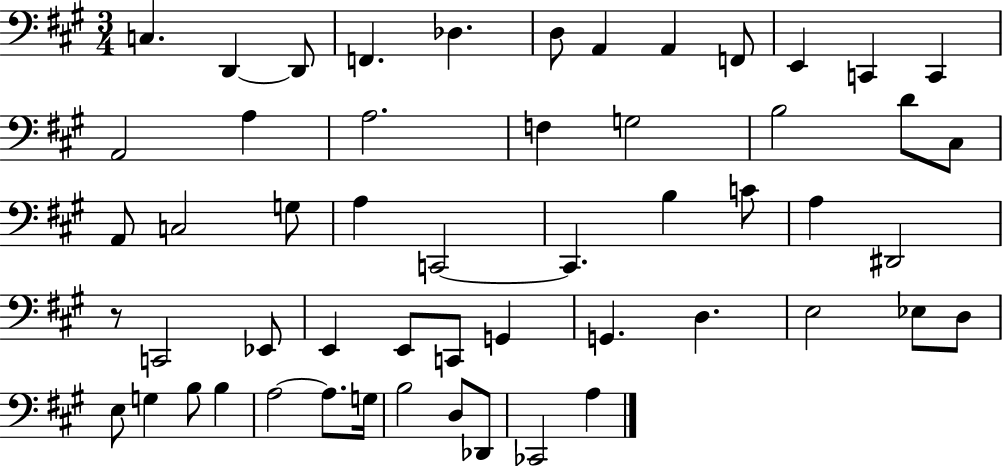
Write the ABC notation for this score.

X:1
T:
M:3/4
L:1/8
K:A clef=bass
=C,3 D,,2- D,, | =F,,3 _D,3 | D, A,,2 A,,2 =F,, | E,,2 =C,,2 =C,,2 |
A,,4 A,2 | A,6 | =F,2 =G,4 | B,4 D C, |
A,, =C,4 =G, | A,2 =C,,4- | =C,,3 B,2 =C | A,2 ^D,,4 |
z =C,,4 _E,, | E,,2 E,, =C,, =G,,2 | =G,,3 D,3 | E,4 _E, D, |
E, =G,2 B, B,2 | A,4- A,3/2 =G,/2 | B,4 D, _D,, | _C,,4 A,2 |]